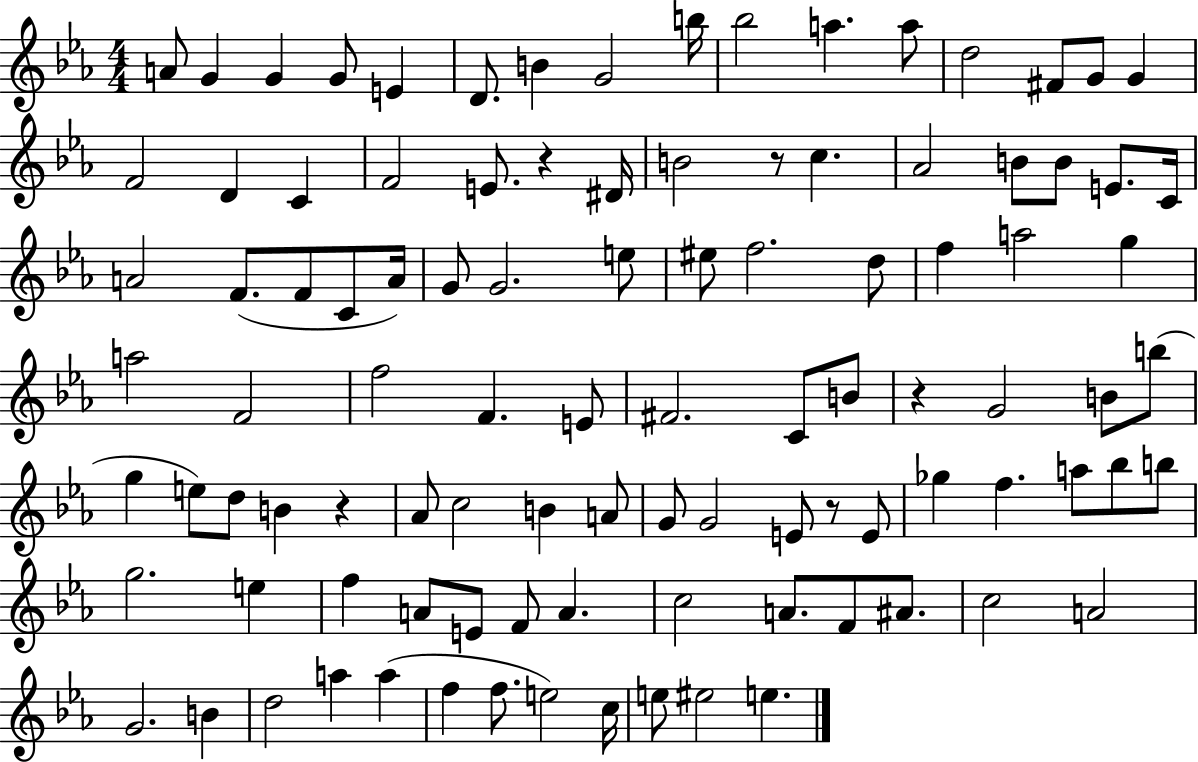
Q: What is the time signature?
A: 4/4